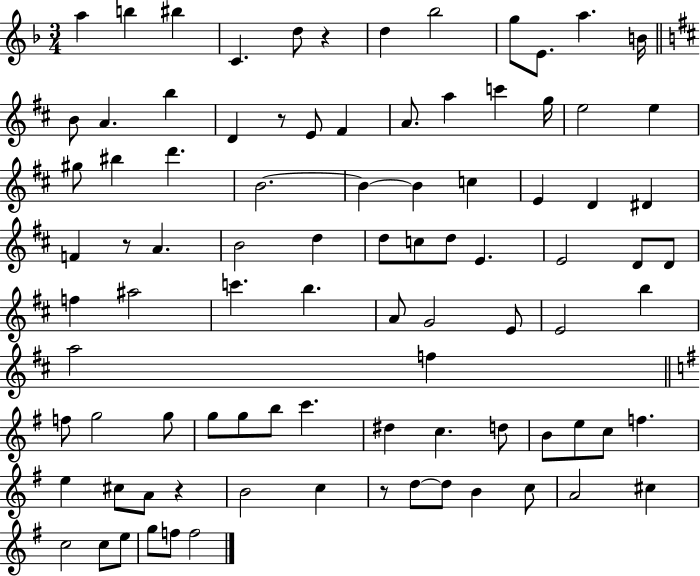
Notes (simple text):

A5/q B5/q B#5/q C4/q. D5/e R/q D5/q Bb5/h G5/e E4/e. A5/q. B4/s B4/e A4/q. B5/q D4/q R/e E4/e F#4/q A4/e. A5/q C6/q G5/s E5/h E5/q G#5/e B#5/q D6/q. B4/h. B4/q B4/q C5/q E4/q D4/q D#4/q F4/q R/e A4/q. B4/h D5/q D5/e C5/e D5/e E4/q. E4/h D4/e D4/e F5/q A#5/h C6/q. B5/q. A4/e G4/h E4/e E4/h B5/q A5/h F5/q F5/e G5/h G5/e G5/e G5/e B5/e C6/q. D#5/q C5/q. D5/e B4/e E5/e C5/e F5/q. E5/q C#5/e A4/e R/q B4/h C5/q R/e D5/e D5/e B4/q C5/e A4/h C#5/q C5/h C5/e E5/e G5/e F5/e F5/h